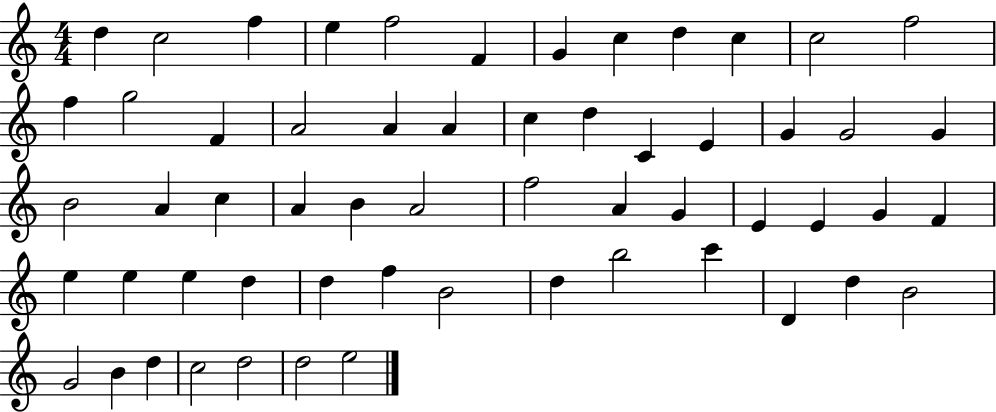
{
  \clef treble
  \numericTimeSignature
  \time 4/4
  \key c \major
  d''4 c''2 f''4 | e''4 f''2 f'4 | g'4 c''4 d''4 c''4 | c''2 f''2 | \break f''4 g''2 f'4 | a'2 a'4 a'4 | c''4 d''4 c'4 e'4 | g'4 g'2 g'4 | \break b'2 a'4 c''4 | a'4 b'4 a'2 | f''2 a'4 g'4 | e'4 e'4 g'4 f'4 | \break e''4 e''4 e''4 d''4 | d''4 f''4 b'2 | d''4 b''2 c'''4 | d'4 d''4 b'2 | \break g'2 b'4 d''4 | c''2 d''2 | d''2 e''2 | \bar "|."
}